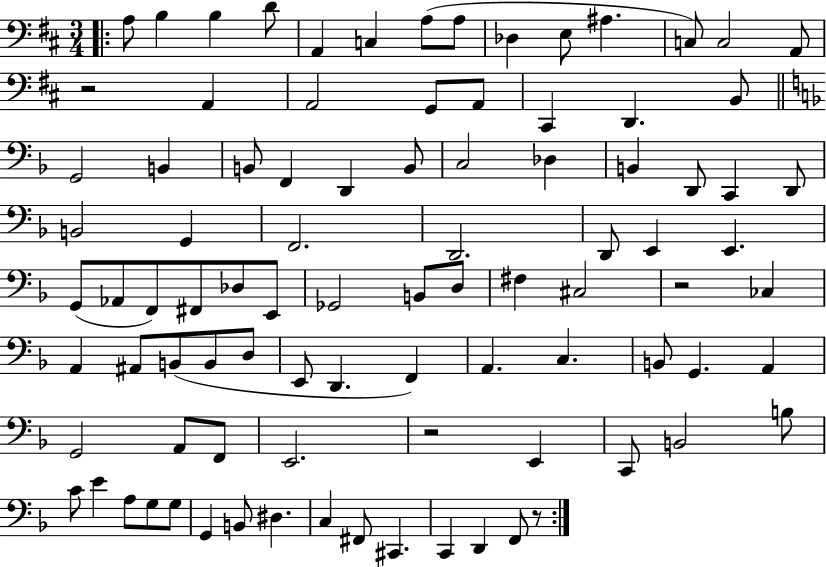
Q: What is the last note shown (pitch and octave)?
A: F2